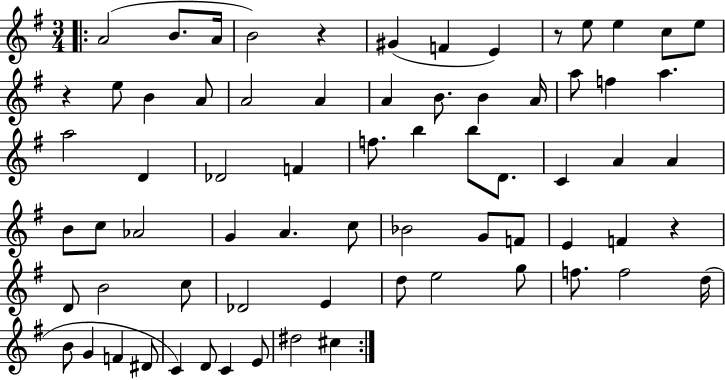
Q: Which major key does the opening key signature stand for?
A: G major